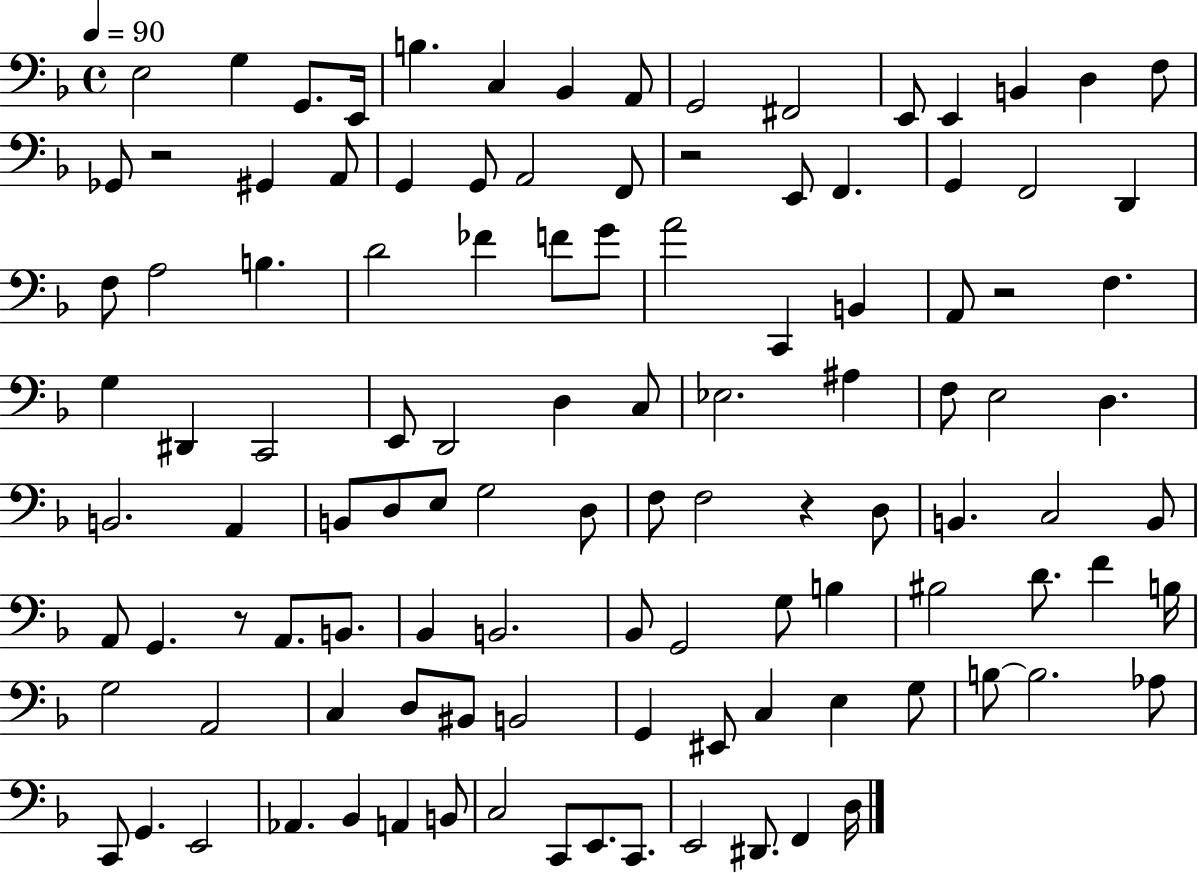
E3/h G3/q G2/e. E2/s B3/q. C3/q Bb2/q A2/e G2/h F#2/h E2/e E2/q B2/q D3/q F3/e Gb2/e R/h G#2/q A2/e G2/q G2/e A2/h F2/e R/h E2/e F2/q. G2/q F2/h D2/q F3/e A3/h B3/q. D4/h Fb4/q F4/e G4/e A4/h C2/q B2/q A2/e R/h F3/q. G3/q D#2/q C2/h E2/e D2/h D3/q C3/e Eb3/h. A#3/q F3/e E3/h D3/q. B2/h. A2/q B2/e D3/e E3/e G3/h D3/e F3/e F3/h R/q D3/e B2/q. C3/h B2/e A2/e G2/q. R/e A2/e. B2/e. Bb2/q B2/h. Bb2/e G2/h G3/e B3/q B#3/h D4/e. F4/q B3/s G3/h A2/h C3/q D3/e B#2/e B2/h G2/q E#2/e C3/q E3/q G3/e B3/e B3/h. Ab3/e C2/e G2/q. E2/h Ab2/q. Bb2/q A2/q B2/e C3/h C2/e E2/e. C2/e. E2/h D#2/e. F2/q D3/s